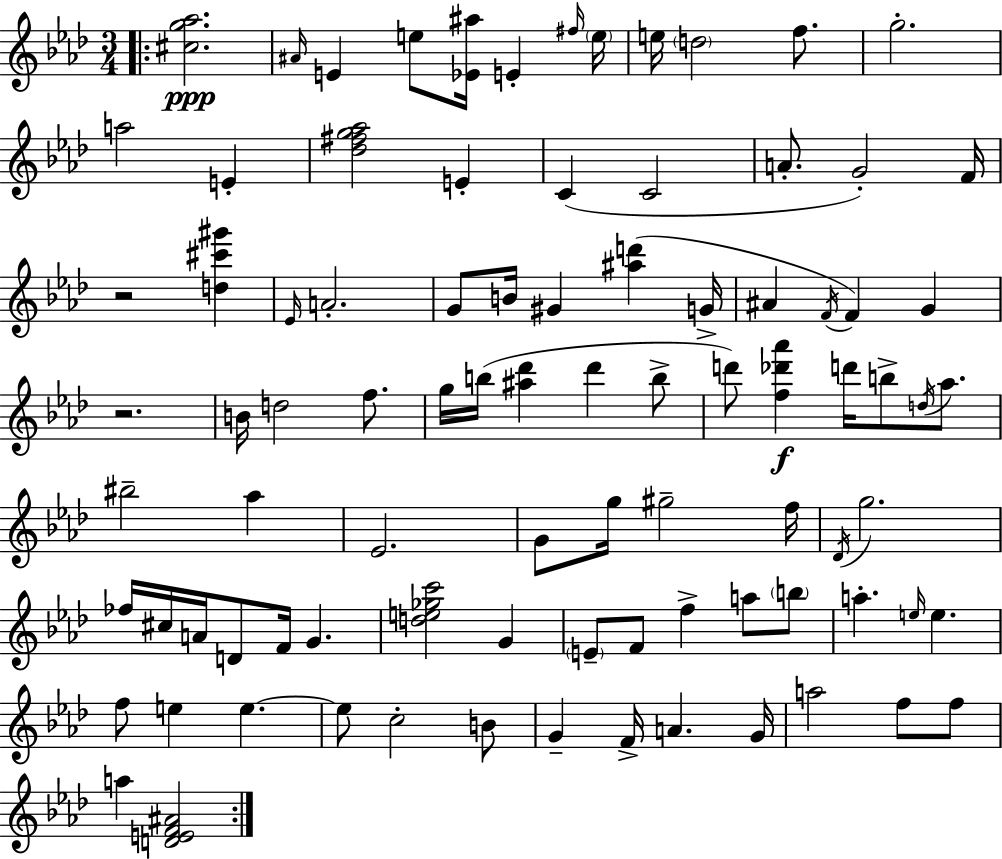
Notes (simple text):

[C#5,G5,Ab5]/h. {A#4/s} E4/q E5/e [Eb4,A#5]/s E4/q {F#5/s} E5/s E5/s D5/h F5/e. G5/h. A5/h E4/q [Db5,F#5,G5,Ab5]/h E4/q C4/q C4/h A4/e. G4/h F4/s R/h [D5,C#6,G#6]/q {Eb4/s} A4/h. G4/e B4/s G#4/q [A#5,D6]/q G4/s A#4/q {F4/s} F4/q G4/q R/h. B4/s D5/h F5/e. G5/s B5/s [A#5,Db6]/q Db6/q B5/e D6/e [F5,Db6,Ab6]/q D6/s B5/e {D5/s} Ab5/e. B#5/h Ab5/q Eb4/h. G4/e G5/s G#5/h F5/s {Db4/s} G5/h. Fb5/s C#5/s A4/s D4/e F4/s G4/q. [D5,E5,Gb5,C6]/h G4/q E4/e F4/e F5/q A5/e B5/e A5/q. {E5/s} E5/q. F5/e E5/q E5/q. E5/e C5/h B4/e G4/q F4/s A4/q. G4/s A5/h F5/e F5/e A5/q [D4,E4,F4,A#4]/h